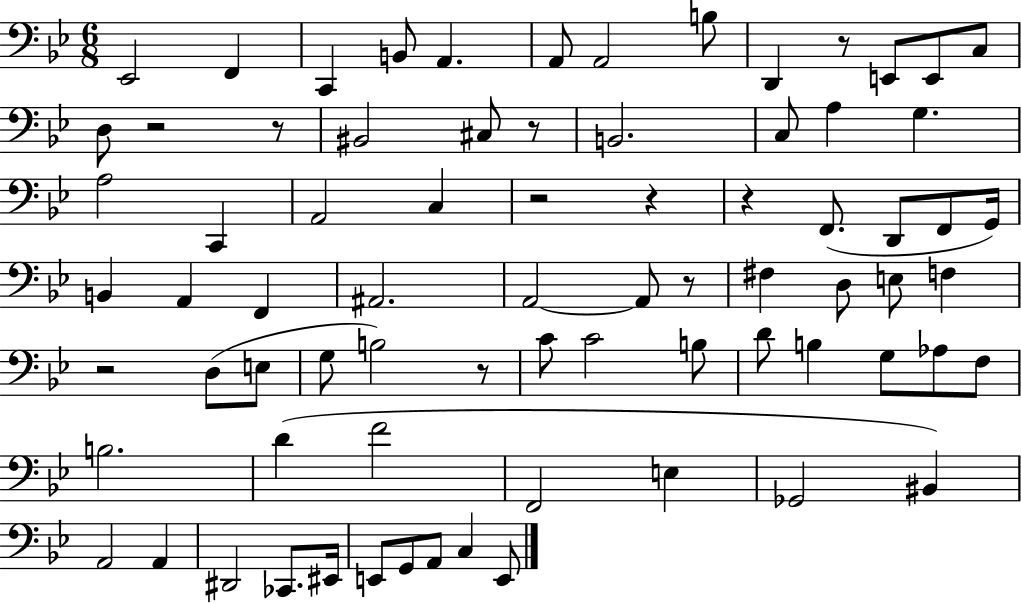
X:1
T:
M:6/8
L:1/8
K:Bb clef=bass
E,,4 F,,2 | C,,2 =B,, A,,3 | A,, A,,4 =B, | D,,2 z =E,, =E,, C, |
D, z4 z | ^B,,4 ^C, z | =B,,6 | C, A,2 G,3 |
A,4 C,,2 | A,,4 C,2 | z4 z2 | z2 (F,,3/2 D,, F,, G,,/2) |
=B,,2 A,,2 F,,2 | ^A,,6 | A,,4- A,, z | ^F,2 D, =E, =F,2 |
z4 (D, =E, | G, =B,4) z | C C4 =B, | D =B,2 G, _A, F, |
=B,6 | (D2 F4 | F,,4 =E,2 | _G,,4 ^B,,2) |
A,,4 A,,2 | ^D,,4 _C,,3/2 ^E,,/2 | =E,, G,, A,, C,2 =E,, |]